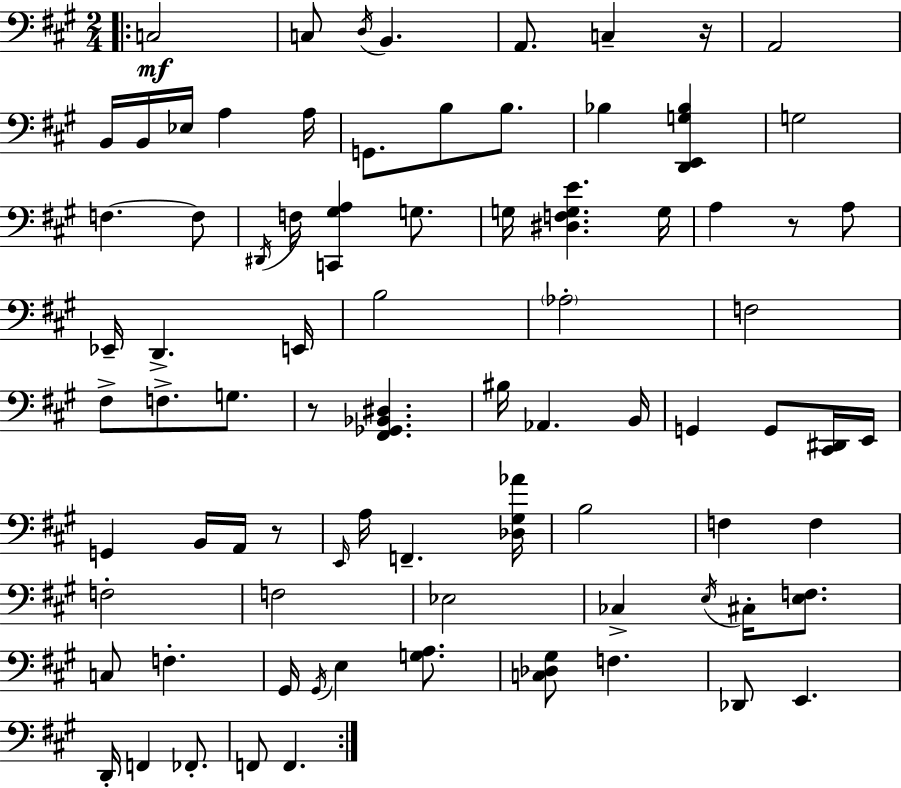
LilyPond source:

{
  \clef bass
  \numericTimeSignature
  \time 2/4
  \key a \major
  \repeat volta 2 { \bar ".|:" c2\mf | c8 \acciaccatura { d16 } b,4. | a,8. c4-- r16 | a,2 | \break b,16 b,16 ees16 a4 a16 | g,8. b8 b8. | bes4 <d, e, g bes>4 | g2 | \break f4.~ f8 | \acciaccatura { dis,16 } f16 <c, gis a>4 g8. | g16 <dis f g e'>4. g16 | a4 r8 a8 | \break ees,16-- d,4.-> e,16 | b2 | \parenthesize aes2-. | f2 | \break fis8-> f8.-> g8. | r8 <fis, ges, bes, dis>4. | bis16 aes,4. b,16 | g,4 g,8 <cis, dis,>16 e,16 | \break g,4 b,16 a,16 r8 | \grace { e,16 } a16 f,4.-- <des gis aes'>16 | b2 | f4 f4 | \break f2-. | f2 | ees2 | ces4-> \acciaccatura { e16 } cis16-. <e f>8. | \break c8 f4.-. | gis,16 \acciaccatura { gis,16 } e4 <g a>8. | <c des gis>8 f4. | des,8 e,4. | \break d,16-. f,4 fes,8.-. | f,8 f,4. | }
}